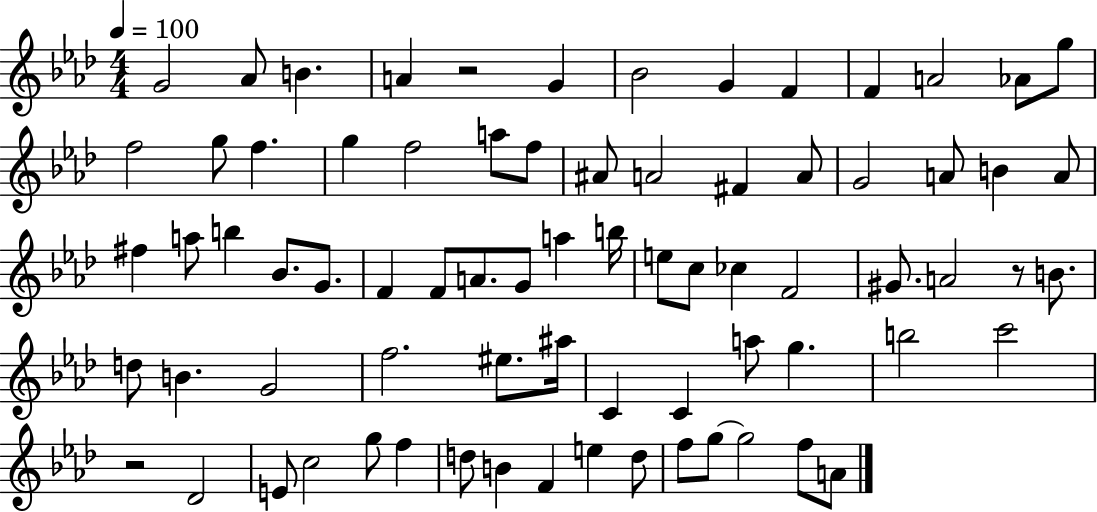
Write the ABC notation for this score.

X:1
T:
M:4/4
L:1/8
Q:1/4=100
K:Ab
G4 A =B3 | =A2 z4 G2 | B4 G2 F2 | F2 =A4 _A g |
f4 g f3 | g2 f4 =a f | ^A =A4 ^F2 =A | G4 =A =B2 =A |
^f2 =a =b2 _B3/2 G3/2 | F2 F =A3/2 G =a2 =b/2 | =e c _c2 F4 | ^G3/2 =A4 z =B3/2 |
=d =B3 G4 | f6 ^e3/2 ^a/2 | C2 C2 =a g3 | =b4 c'4 |
z4 D4 | =E c4 g f2 | =d =B2 F2 =e2 =d | f g- g4 f =A |]